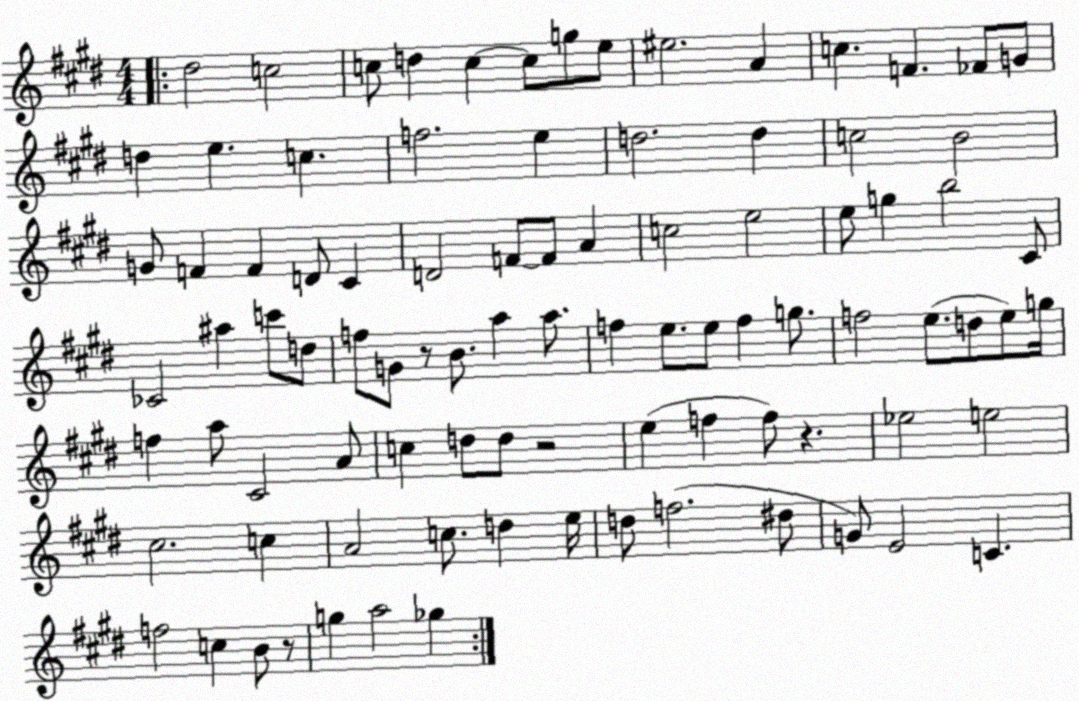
X:1
T:
M:4/4
L:1/8
K:E
|: d4 =c4 | =c =d2 =c2- =c =g e | ^e6 A2 | =c3 =F3 _F =G |
=d2 e3 =c3 | =f6 e2 | =d6 =d2 | =c4 B4 |
=G =F2 =F2 =D C2 | =D4 =F- =F A2 | =c4 e4 | e =g2 b4 C |
_C4 ^a2 =c' =d | =f =G z B3/2 a2 a3/2 | =f2 e3/2 e =f2 =g3/2 | =f4 (e3/2 =d e) =g/2 |
=f2 a C4 A | =c2 =d =d z4 | (e2 =f2 =f) z3 | _e4 =e4 |
c6 =c2 | A4 =c3/2 =d2 e/2 | =d (=f6 ^d | =G) E4 =C3 |
=f4 =c2 B z | =g2 a4 _g2 :|